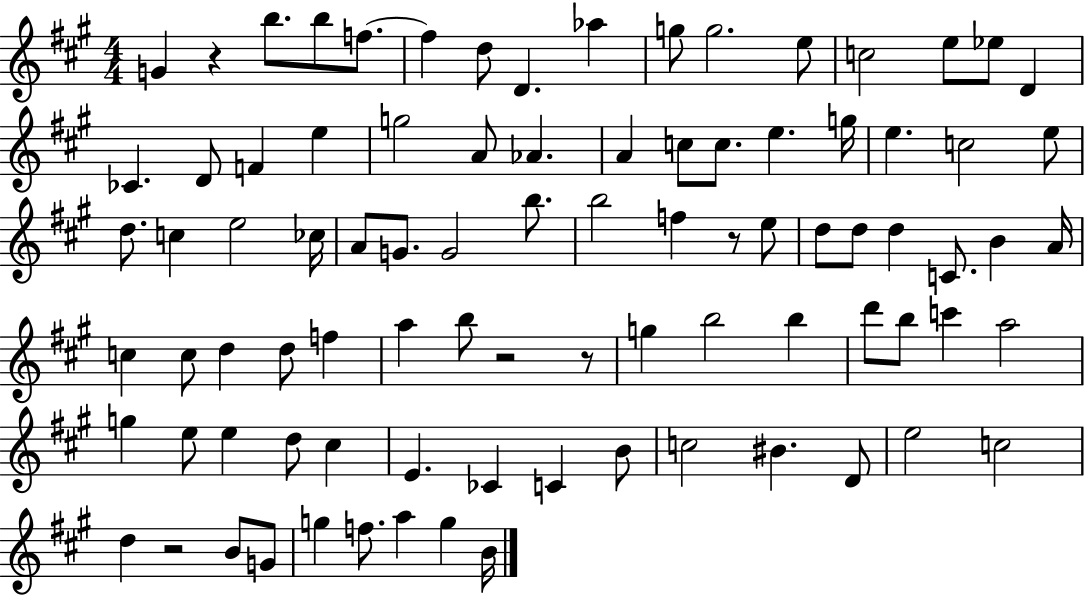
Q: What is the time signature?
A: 4/4